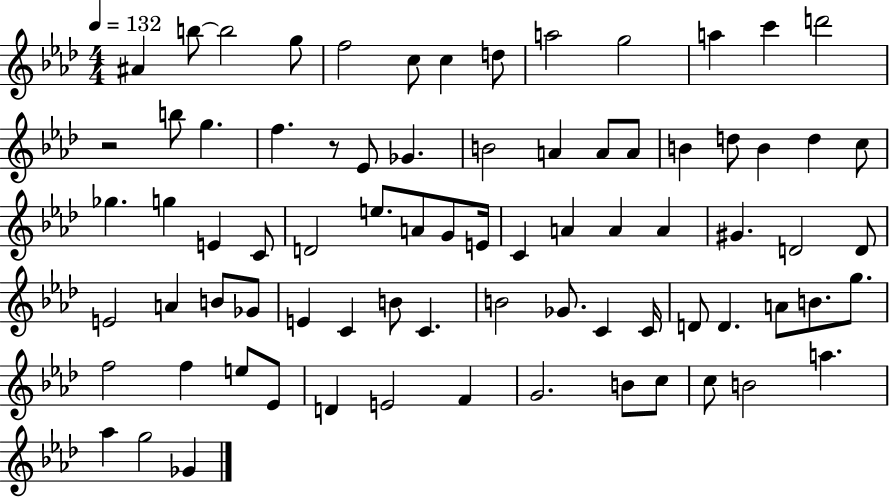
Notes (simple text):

A#4/q B5/e B5/h G5/e F5/h C5/e C5/q D5/e A5/h G5/h A5/q C6/q D6/h R/h B5/e G5/q. F5/q. R/e Eb4/e Gb4/q. B4/h A4/q A4/e A4/e B4/q D5/e B4/q D5/q C5/e Gb5/q. G5/q E4/q C4/e D4/h E5/e. A4/e G4/e E4/s C4/q A4/q A4/q A4/q G#4/q. D4/h D4/e E4/h A4/q B4/e Gb4/e E4/q C4/q B4/e C4/q. B4/h Gb4/e. C4/q C4/s D4/e D4/q. A4/e B4/e. G5/e. F5/h F5/q E5/e Eb4/e D4/q E4/h F4/q G4/h. B4/e C5/e C5/e B4/h A5/q. Ab5/q G5/h Gb4/q